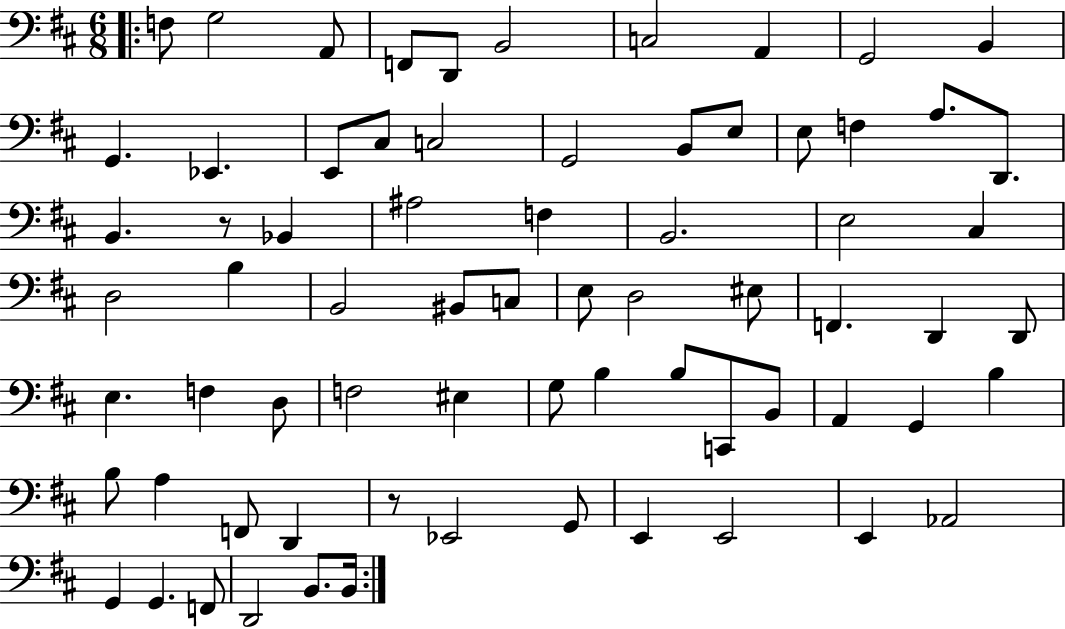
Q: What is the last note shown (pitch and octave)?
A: B2